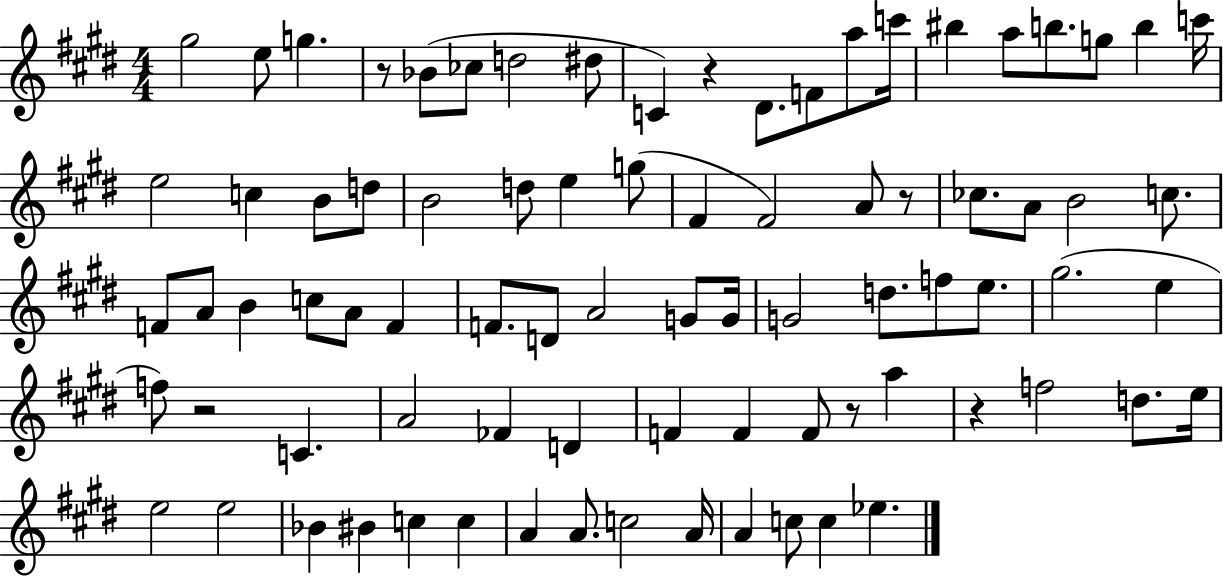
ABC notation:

X:1
T:
M:4/4
L:1/8
K:E
g4 e =g3 | z (_B _c =d4 ^d | =C2) z2 D3/2 =F a =c'/2 | ^b2 a =b3/2 =g =b2 =c'/2 |
e4 =c2 B =d | B4 =d e2 (=g | F2 F4) A z | _c3/2 A B4 =c3/2 |
=F A B2 =c A =F2 | =F3/2 =D A4 =G =G/2 | =G4 =d3/2 =f e3/2 | (g6 e2 |
=f) z4 =C3 | A4 _F2 =D2 | =F2 =F2 =F z a2 | z2 =f4 =d3/2 e/2 |
e4 e4 | _B2 ^B2 =c2 =c2 | A2 A3/2 =c4 A/2 | A2 =c =c2 _e3 |]